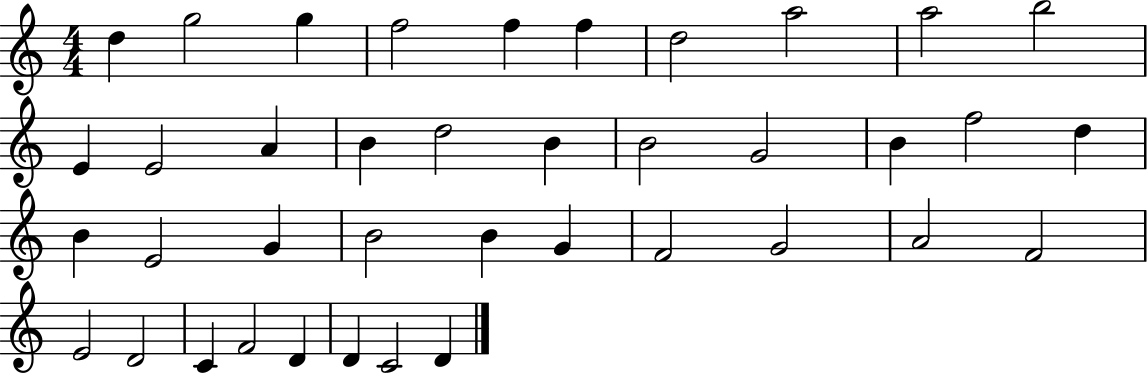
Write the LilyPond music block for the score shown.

{
  \clef treble
  \numericTimeSignature
  \time 4/4
  \key c \major
  d''4 g''2 g''4 | f''2 f''4 f''4 | d''2 a''2 | a''2 b''2 | \break e'4 e'2 a'4 | b'4 d''2 b'4 | b'2 g'2 | b'4 f''2 d''4 | \break b'4 e'2 g'4 | b'2 b'4 g'4 | f'2 g'2 | a'2 f'2 | \break e'2 d'2 | c'4 f'2 d'4 | d'4 c'2 d'4 | \bar "|."
}